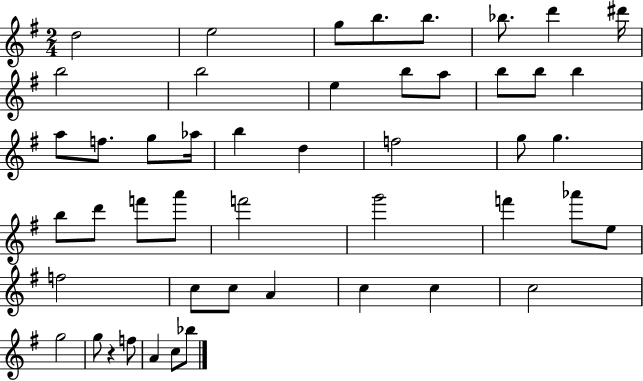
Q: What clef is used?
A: treble